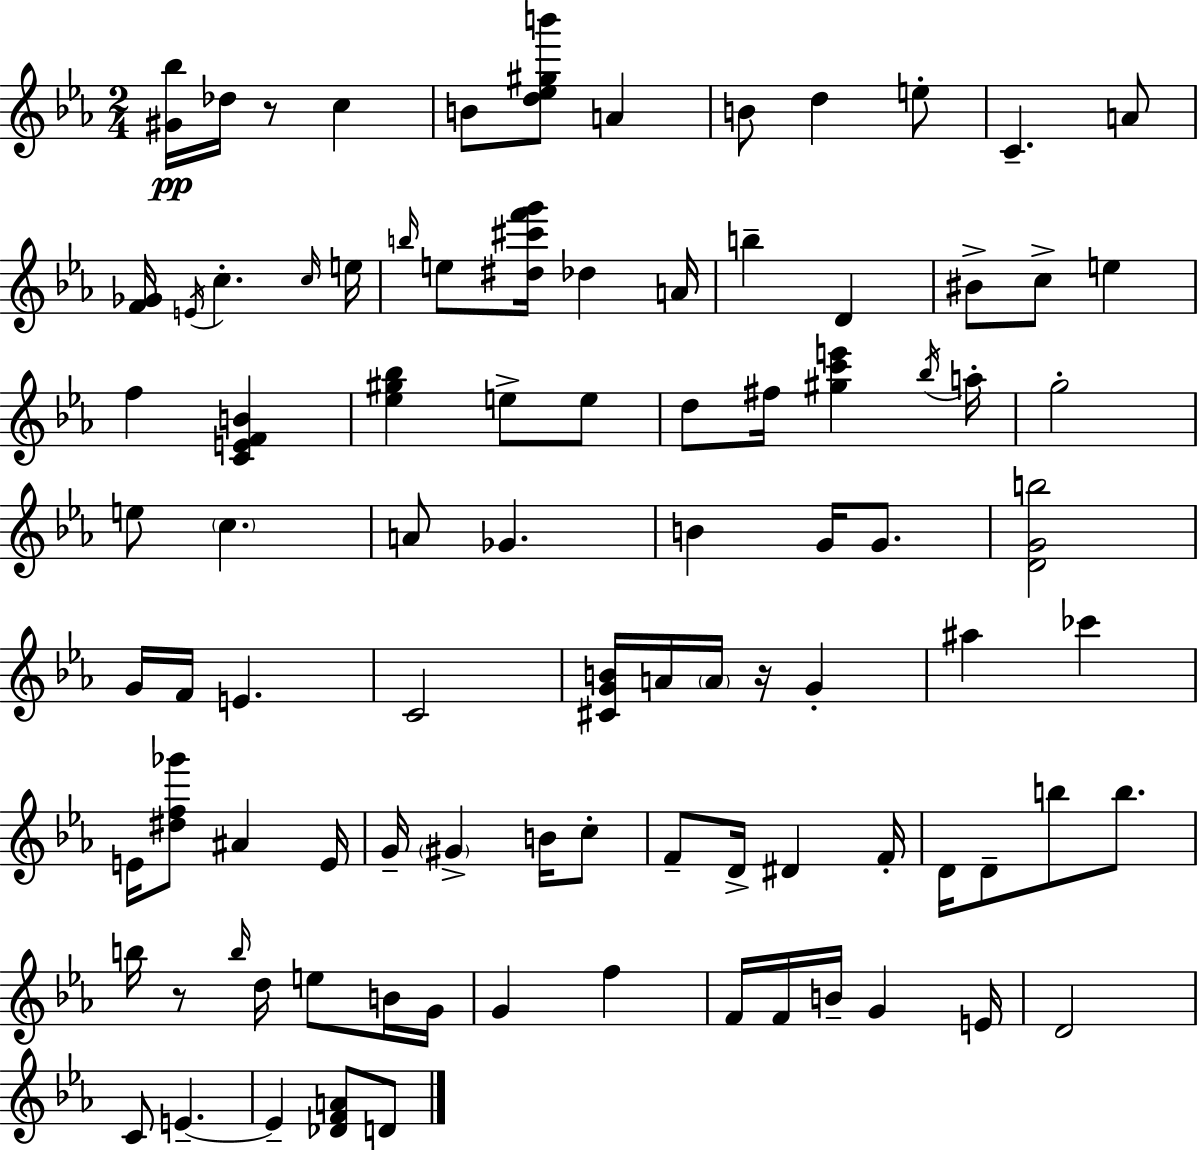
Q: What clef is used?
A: treble